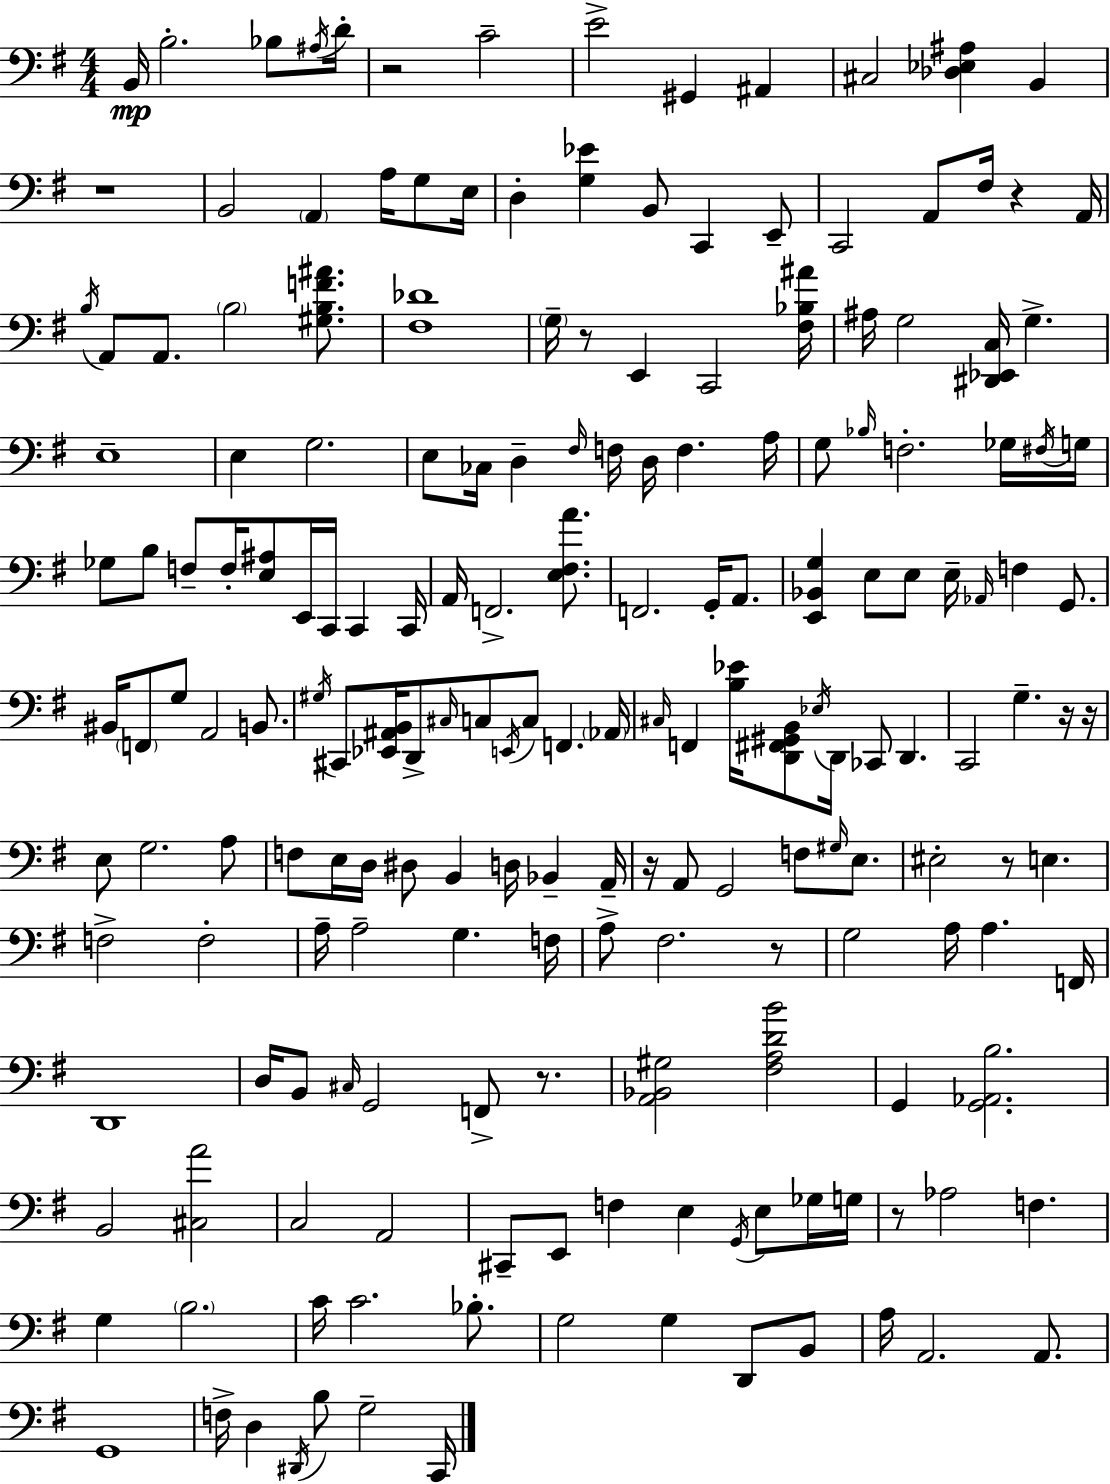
B2/s B3/h. Bb3/e {A#3/s} D4/s R/h C4/h E4/h G#2/q A#2/q C#3/h [Db3,Eb3,A#3]/q B2/q R/w B2/h A2/q A3/s G3/e E3/s D3/q [G3,Eb4]/q B2/e C2/q E2/e C2/h A2/e F#3/s R/q A2/s {B3/s} A2/e A2/e. B3/h [G#3,B3,F4,A#4]/e. [F#3,Db4]/w G3/s R/e E2/q C2/h [F#3,Bb3,A#4]/s A#3/s G3/h [D#2,Eb2,C3]/s G3/q. E3/w E3/q G3/h. E3/e Cb3/s D3/q {F#3/s} F3/s D3/s F3/q. A3/s G3/e {Bb3/s} F3/h. Gb3/s {F#3/s} G3/s Gb3/e B3/e F3/e F3/s [E3,A#3]/e E2/s C2/s C2/q C2/s A2/s F2/h. [E3,F#3,A4]/e. F2/h. G2/s A2/e. [E2,Bb2,G3]/q E3/e E3/e E3/s {Ab2/s} F3/q G2/e. B#2/s F2/e G3/e A2/h B2/e. {G#3/s} C#2/e [Eb2,A#2,B2]/s D2/e {C#3/s} C3/e {E2/s} C3/e F2/q. Ab2/s {C#3/s} F2/q [B3,Eb4]/s [D2,F#2,G#2,B2]/e {Eb3/s} D2/s Cb2/e D2/q. C2/h G3/q. R/s R/s E3/e G3/h. A3/e F3/e E3/s D3/s D#3/e B2/q D3/s Bb2/q A2/s R/s A2/e G2/h F3/e {G#3/s} E3/e. E#3/h R/e E3/q. F3/h F3/h A3/s A3/h G3/q. F3/s A3/e F#3/h. R/e G3/h A3/s A3/q. F2/s D2/w D3/s B2/e {C#3/s} G2/h F2/e R/e. [A2,Bb2,G#3]/h [F#3,A3,D4,B4]/h G2/q [G2,Ab2,B3]/h. B2/h [C#3,A4]/h C3/h A2/h C#2/e E2/e F3/q E3/q {G2/s} E3/e Gb3/s G3/s R/e Ab3/h F3/q. G3/q B3/h. C4/s C4/h. Bb3/e. G3/h G3/q D2/e B2/e A3/s A2/h. A2/e. G2/w F3/s D3/q {D#2/s} B3/e G3/h C2/s